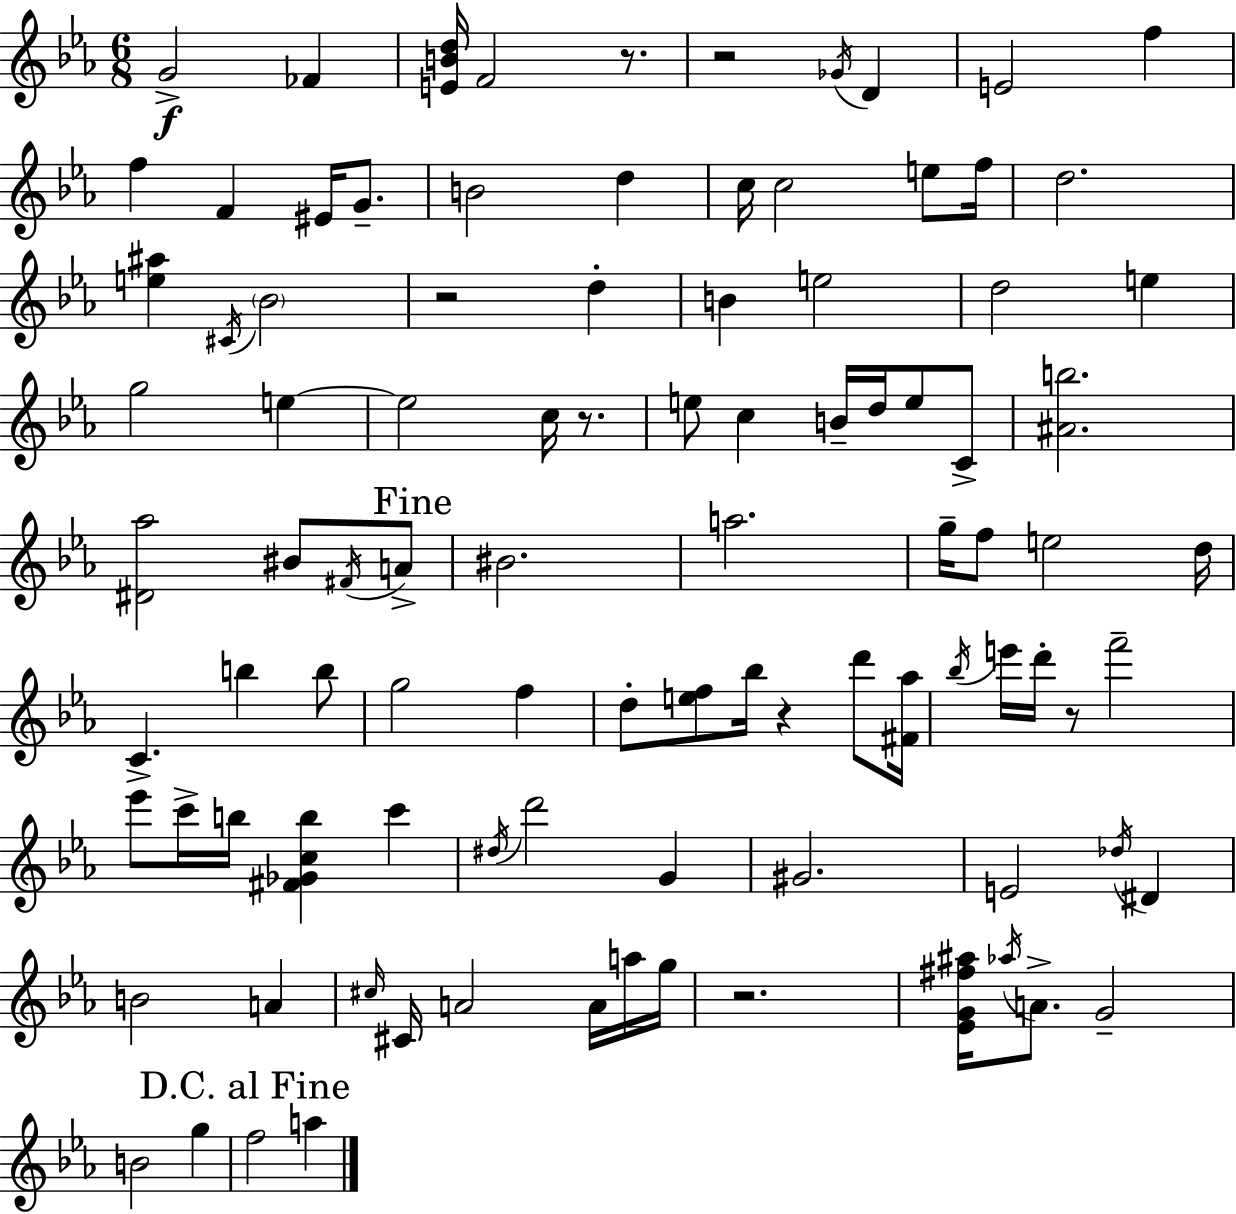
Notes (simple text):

G4/h Fb4/q [E4,B4,D5]/s F4/h R/e. R/h {Gb4/s} D4/q E4/h F5/q F5/q F4/q E#4/s G4/e. B4/h D5/q C5/s C5/h E5/e F5/s D5/h. [E5,A#5]/q {C#4/s} Bb4/h R/h D5/q B4/q E5/h D5/h E5/q G5/h E5/q E5/h C5/s R/e. E5/e C5/q B4/s D5/s E5/e C4/e [A#4,B5]/h. [D#4,Ab5]/h B#4/e {F#4/s} A4/e B#4/h. A5/h. G5/s F5/e E5/h D5/s C4/q. B5/q B5/e G5/h F5/q D5/e [E5,F5]/e Bb5/s R/q D6/e [F#4,Ab5]/s {Bb5/s} E6/s D6/s R/e F6/h Eb6/e C6/s B5/s [F#4,Gb4,C5,B5]/q C6/q {D#5/s} D6/h G4/q G#4/h. E4/h {Db5/s} D#4/q B4/h A4/q {C#5/s} C#4/s A4/h A4/s A5/s G5/s R/h. [Eb4,G4,F#5,A#5]/s {Ab5/s} A4/e. G4/h B4/h G5/q F5/h A5/q